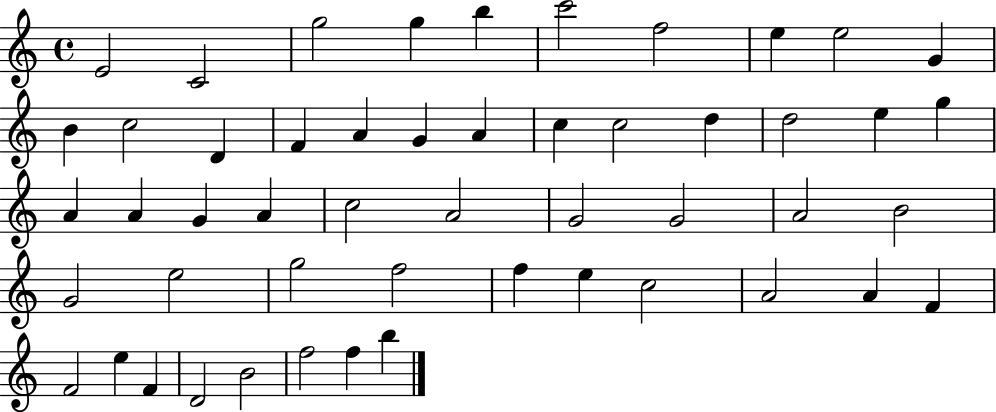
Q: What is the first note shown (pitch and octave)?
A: E4